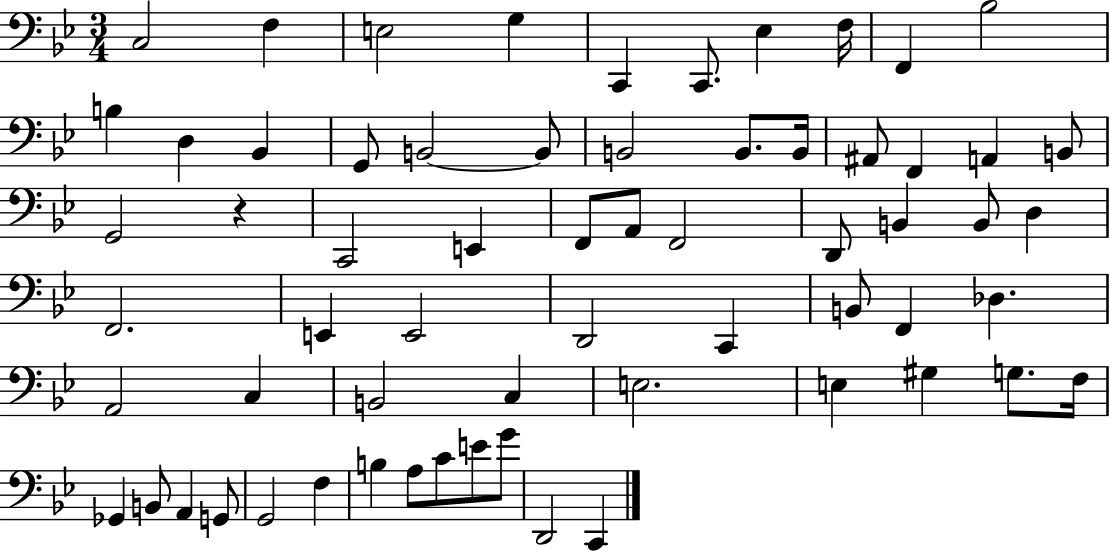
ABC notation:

X:1
T:
M:3/4
L:1/8
K:Bb clef=bass
C,4 F,2 | =E,4 G,2 | C,,2 C,,3/2 E,2 F,/2 | F,,2 B,4 |
=B,2 D,2 _B,,2 | G,, =B,,4- =B,, | =B,,4 =B,,3/2 =B,,/2 | ^A,, F,,2 =A,,2 =B,, |
G,,4 z2 | C,,4 =E,,2 | F,, A,, F,,4 | D,, =B,,2 =B,, D,2 |
F,,6 | =E,,2 =E,,4 | D,,4 C,,2 | =B,, F,,2 _D,3 |
A,,4 C,2 | =B,,4 C,2 | =E,6 | =E,2 ^G,2 =G,3/2 F,/2 |
_G,,2 =B,, A,,2 =G,, | G,,4 F,2 | =B,2 A, C =E G | D,,4 C,,2 |]